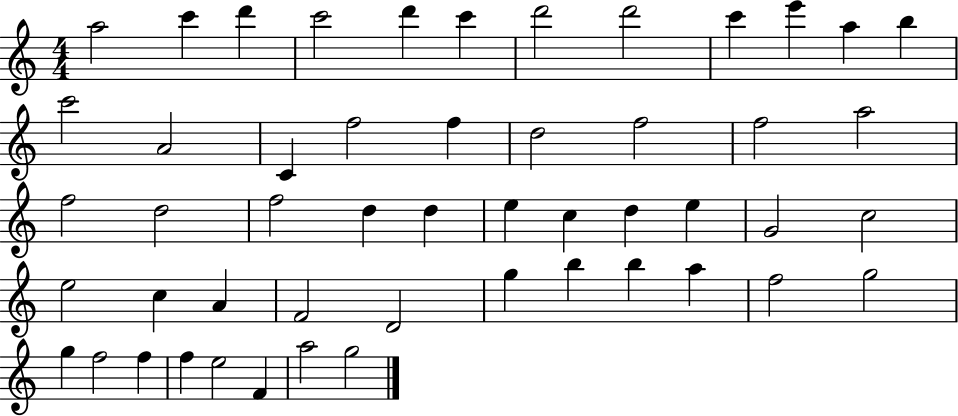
A5/h C6/q D6/q C6/h D6/q C6/q D6/h D6/h C6/q E6/q A5/q B5/q C6/h A4/h C4/q F5/h F5/q D5/h F5/h F5/h A5/h F5/h D5/h F5/h D5/q D5/q E5/q C5/q D5/q E5/q G4/h C5/h E5/h C5/q A4/q F4/h D4/h G5/q B5/q B5/q A5/q F5/h G5/h G5/q F5/h F5/q F5/q E5/h F4/q A5/h G5/h